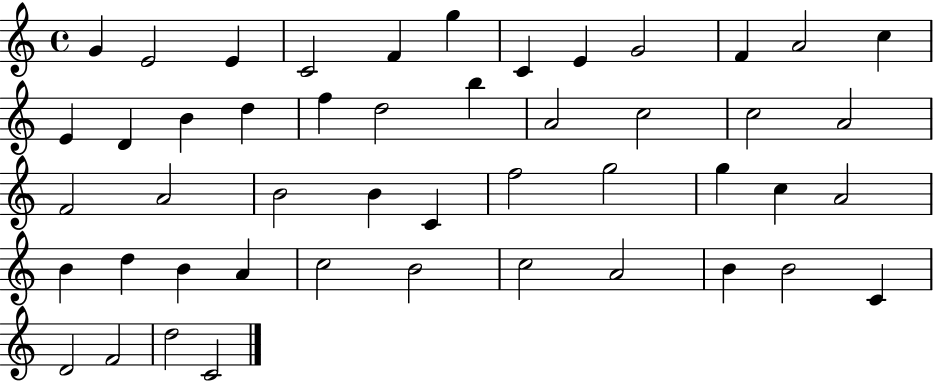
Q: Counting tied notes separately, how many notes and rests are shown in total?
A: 48